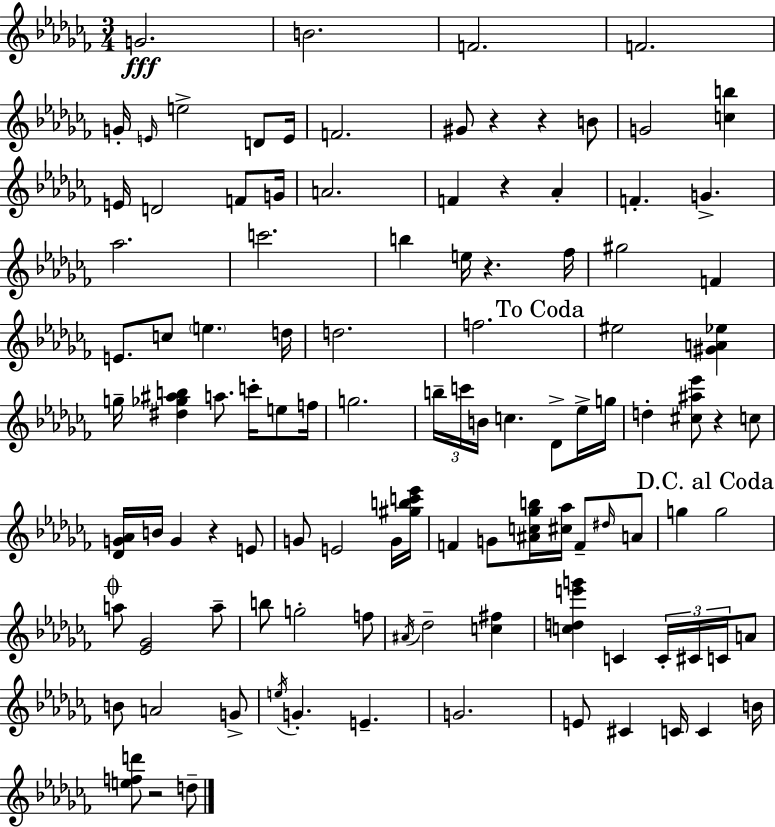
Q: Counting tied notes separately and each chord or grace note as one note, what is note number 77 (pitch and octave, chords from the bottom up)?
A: G5